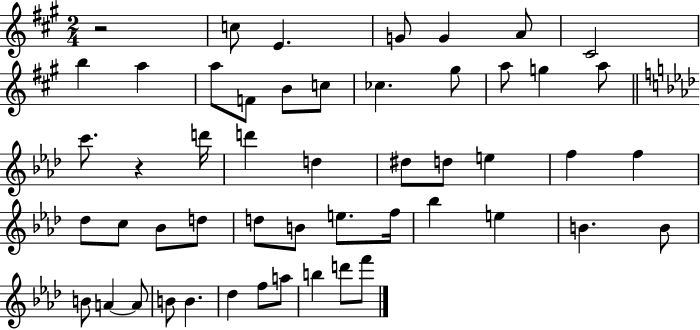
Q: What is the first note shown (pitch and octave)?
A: C5